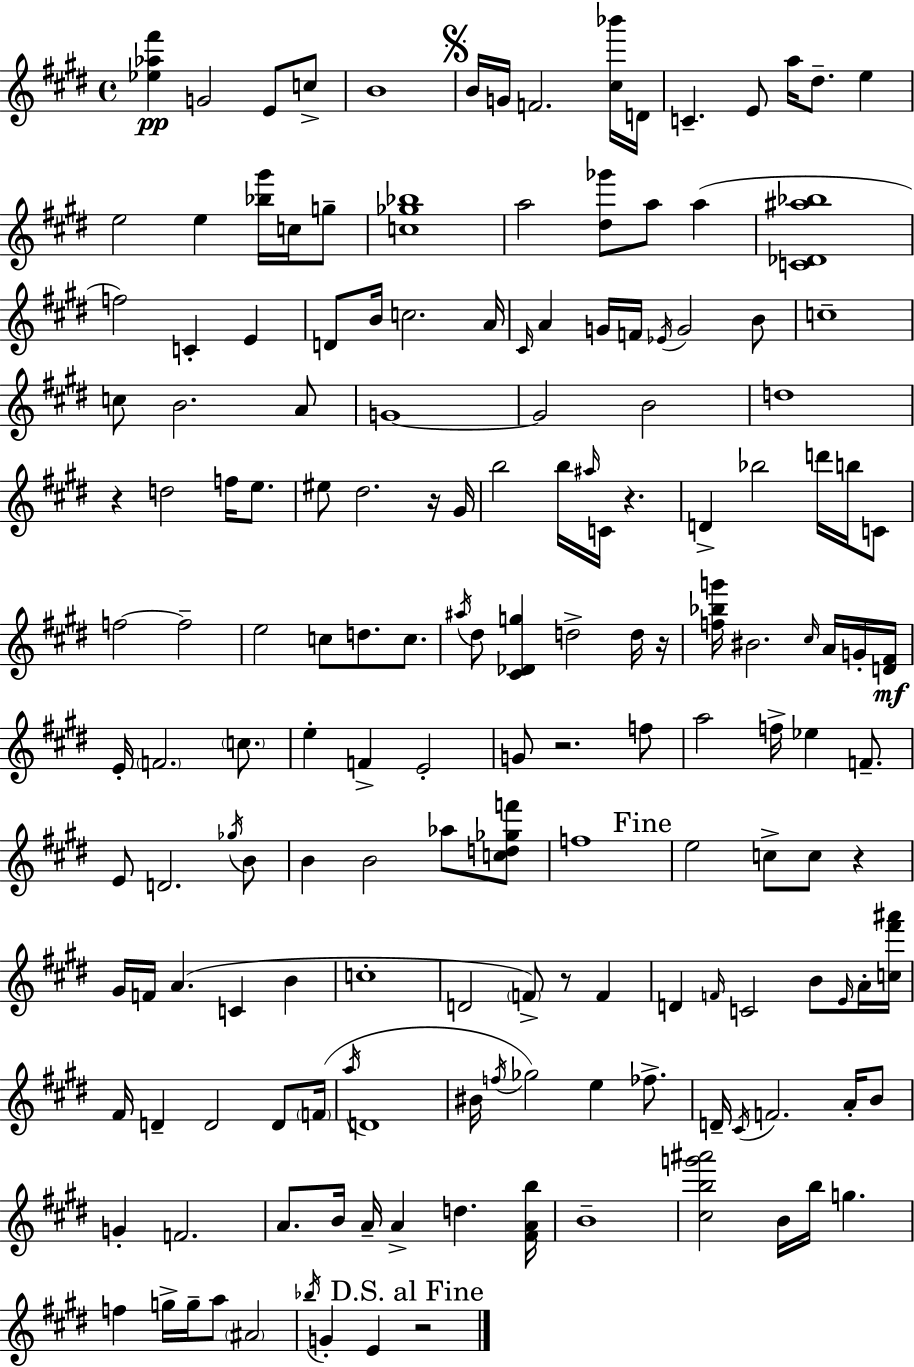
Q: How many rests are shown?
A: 8